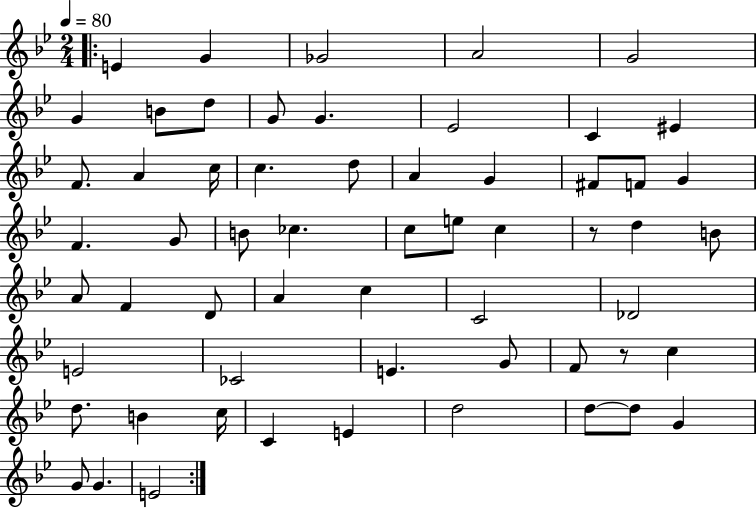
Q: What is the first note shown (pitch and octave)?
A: E4